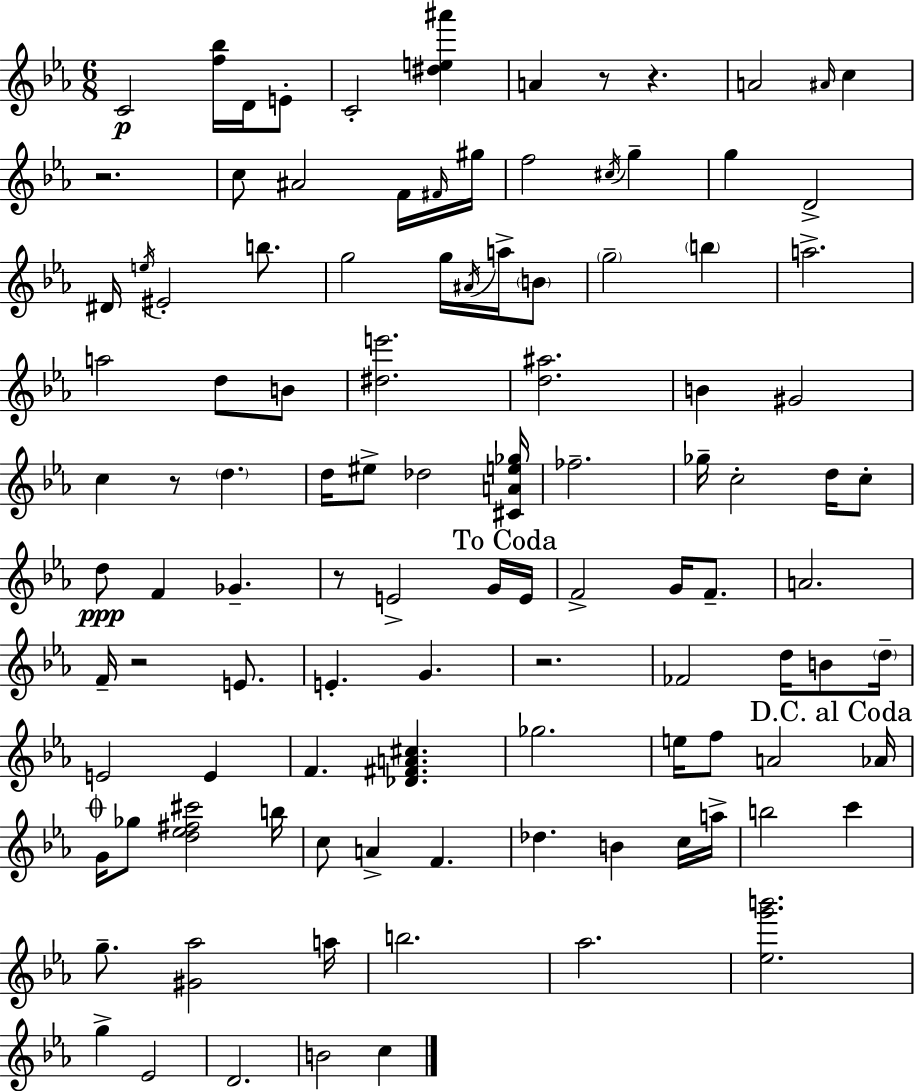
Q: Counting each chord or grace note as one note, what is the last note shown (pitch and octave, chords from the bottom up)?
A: C5